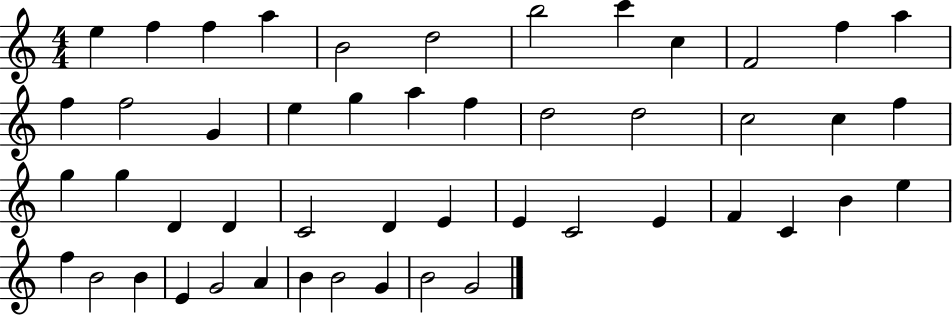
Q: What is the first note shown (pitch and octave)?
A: E5